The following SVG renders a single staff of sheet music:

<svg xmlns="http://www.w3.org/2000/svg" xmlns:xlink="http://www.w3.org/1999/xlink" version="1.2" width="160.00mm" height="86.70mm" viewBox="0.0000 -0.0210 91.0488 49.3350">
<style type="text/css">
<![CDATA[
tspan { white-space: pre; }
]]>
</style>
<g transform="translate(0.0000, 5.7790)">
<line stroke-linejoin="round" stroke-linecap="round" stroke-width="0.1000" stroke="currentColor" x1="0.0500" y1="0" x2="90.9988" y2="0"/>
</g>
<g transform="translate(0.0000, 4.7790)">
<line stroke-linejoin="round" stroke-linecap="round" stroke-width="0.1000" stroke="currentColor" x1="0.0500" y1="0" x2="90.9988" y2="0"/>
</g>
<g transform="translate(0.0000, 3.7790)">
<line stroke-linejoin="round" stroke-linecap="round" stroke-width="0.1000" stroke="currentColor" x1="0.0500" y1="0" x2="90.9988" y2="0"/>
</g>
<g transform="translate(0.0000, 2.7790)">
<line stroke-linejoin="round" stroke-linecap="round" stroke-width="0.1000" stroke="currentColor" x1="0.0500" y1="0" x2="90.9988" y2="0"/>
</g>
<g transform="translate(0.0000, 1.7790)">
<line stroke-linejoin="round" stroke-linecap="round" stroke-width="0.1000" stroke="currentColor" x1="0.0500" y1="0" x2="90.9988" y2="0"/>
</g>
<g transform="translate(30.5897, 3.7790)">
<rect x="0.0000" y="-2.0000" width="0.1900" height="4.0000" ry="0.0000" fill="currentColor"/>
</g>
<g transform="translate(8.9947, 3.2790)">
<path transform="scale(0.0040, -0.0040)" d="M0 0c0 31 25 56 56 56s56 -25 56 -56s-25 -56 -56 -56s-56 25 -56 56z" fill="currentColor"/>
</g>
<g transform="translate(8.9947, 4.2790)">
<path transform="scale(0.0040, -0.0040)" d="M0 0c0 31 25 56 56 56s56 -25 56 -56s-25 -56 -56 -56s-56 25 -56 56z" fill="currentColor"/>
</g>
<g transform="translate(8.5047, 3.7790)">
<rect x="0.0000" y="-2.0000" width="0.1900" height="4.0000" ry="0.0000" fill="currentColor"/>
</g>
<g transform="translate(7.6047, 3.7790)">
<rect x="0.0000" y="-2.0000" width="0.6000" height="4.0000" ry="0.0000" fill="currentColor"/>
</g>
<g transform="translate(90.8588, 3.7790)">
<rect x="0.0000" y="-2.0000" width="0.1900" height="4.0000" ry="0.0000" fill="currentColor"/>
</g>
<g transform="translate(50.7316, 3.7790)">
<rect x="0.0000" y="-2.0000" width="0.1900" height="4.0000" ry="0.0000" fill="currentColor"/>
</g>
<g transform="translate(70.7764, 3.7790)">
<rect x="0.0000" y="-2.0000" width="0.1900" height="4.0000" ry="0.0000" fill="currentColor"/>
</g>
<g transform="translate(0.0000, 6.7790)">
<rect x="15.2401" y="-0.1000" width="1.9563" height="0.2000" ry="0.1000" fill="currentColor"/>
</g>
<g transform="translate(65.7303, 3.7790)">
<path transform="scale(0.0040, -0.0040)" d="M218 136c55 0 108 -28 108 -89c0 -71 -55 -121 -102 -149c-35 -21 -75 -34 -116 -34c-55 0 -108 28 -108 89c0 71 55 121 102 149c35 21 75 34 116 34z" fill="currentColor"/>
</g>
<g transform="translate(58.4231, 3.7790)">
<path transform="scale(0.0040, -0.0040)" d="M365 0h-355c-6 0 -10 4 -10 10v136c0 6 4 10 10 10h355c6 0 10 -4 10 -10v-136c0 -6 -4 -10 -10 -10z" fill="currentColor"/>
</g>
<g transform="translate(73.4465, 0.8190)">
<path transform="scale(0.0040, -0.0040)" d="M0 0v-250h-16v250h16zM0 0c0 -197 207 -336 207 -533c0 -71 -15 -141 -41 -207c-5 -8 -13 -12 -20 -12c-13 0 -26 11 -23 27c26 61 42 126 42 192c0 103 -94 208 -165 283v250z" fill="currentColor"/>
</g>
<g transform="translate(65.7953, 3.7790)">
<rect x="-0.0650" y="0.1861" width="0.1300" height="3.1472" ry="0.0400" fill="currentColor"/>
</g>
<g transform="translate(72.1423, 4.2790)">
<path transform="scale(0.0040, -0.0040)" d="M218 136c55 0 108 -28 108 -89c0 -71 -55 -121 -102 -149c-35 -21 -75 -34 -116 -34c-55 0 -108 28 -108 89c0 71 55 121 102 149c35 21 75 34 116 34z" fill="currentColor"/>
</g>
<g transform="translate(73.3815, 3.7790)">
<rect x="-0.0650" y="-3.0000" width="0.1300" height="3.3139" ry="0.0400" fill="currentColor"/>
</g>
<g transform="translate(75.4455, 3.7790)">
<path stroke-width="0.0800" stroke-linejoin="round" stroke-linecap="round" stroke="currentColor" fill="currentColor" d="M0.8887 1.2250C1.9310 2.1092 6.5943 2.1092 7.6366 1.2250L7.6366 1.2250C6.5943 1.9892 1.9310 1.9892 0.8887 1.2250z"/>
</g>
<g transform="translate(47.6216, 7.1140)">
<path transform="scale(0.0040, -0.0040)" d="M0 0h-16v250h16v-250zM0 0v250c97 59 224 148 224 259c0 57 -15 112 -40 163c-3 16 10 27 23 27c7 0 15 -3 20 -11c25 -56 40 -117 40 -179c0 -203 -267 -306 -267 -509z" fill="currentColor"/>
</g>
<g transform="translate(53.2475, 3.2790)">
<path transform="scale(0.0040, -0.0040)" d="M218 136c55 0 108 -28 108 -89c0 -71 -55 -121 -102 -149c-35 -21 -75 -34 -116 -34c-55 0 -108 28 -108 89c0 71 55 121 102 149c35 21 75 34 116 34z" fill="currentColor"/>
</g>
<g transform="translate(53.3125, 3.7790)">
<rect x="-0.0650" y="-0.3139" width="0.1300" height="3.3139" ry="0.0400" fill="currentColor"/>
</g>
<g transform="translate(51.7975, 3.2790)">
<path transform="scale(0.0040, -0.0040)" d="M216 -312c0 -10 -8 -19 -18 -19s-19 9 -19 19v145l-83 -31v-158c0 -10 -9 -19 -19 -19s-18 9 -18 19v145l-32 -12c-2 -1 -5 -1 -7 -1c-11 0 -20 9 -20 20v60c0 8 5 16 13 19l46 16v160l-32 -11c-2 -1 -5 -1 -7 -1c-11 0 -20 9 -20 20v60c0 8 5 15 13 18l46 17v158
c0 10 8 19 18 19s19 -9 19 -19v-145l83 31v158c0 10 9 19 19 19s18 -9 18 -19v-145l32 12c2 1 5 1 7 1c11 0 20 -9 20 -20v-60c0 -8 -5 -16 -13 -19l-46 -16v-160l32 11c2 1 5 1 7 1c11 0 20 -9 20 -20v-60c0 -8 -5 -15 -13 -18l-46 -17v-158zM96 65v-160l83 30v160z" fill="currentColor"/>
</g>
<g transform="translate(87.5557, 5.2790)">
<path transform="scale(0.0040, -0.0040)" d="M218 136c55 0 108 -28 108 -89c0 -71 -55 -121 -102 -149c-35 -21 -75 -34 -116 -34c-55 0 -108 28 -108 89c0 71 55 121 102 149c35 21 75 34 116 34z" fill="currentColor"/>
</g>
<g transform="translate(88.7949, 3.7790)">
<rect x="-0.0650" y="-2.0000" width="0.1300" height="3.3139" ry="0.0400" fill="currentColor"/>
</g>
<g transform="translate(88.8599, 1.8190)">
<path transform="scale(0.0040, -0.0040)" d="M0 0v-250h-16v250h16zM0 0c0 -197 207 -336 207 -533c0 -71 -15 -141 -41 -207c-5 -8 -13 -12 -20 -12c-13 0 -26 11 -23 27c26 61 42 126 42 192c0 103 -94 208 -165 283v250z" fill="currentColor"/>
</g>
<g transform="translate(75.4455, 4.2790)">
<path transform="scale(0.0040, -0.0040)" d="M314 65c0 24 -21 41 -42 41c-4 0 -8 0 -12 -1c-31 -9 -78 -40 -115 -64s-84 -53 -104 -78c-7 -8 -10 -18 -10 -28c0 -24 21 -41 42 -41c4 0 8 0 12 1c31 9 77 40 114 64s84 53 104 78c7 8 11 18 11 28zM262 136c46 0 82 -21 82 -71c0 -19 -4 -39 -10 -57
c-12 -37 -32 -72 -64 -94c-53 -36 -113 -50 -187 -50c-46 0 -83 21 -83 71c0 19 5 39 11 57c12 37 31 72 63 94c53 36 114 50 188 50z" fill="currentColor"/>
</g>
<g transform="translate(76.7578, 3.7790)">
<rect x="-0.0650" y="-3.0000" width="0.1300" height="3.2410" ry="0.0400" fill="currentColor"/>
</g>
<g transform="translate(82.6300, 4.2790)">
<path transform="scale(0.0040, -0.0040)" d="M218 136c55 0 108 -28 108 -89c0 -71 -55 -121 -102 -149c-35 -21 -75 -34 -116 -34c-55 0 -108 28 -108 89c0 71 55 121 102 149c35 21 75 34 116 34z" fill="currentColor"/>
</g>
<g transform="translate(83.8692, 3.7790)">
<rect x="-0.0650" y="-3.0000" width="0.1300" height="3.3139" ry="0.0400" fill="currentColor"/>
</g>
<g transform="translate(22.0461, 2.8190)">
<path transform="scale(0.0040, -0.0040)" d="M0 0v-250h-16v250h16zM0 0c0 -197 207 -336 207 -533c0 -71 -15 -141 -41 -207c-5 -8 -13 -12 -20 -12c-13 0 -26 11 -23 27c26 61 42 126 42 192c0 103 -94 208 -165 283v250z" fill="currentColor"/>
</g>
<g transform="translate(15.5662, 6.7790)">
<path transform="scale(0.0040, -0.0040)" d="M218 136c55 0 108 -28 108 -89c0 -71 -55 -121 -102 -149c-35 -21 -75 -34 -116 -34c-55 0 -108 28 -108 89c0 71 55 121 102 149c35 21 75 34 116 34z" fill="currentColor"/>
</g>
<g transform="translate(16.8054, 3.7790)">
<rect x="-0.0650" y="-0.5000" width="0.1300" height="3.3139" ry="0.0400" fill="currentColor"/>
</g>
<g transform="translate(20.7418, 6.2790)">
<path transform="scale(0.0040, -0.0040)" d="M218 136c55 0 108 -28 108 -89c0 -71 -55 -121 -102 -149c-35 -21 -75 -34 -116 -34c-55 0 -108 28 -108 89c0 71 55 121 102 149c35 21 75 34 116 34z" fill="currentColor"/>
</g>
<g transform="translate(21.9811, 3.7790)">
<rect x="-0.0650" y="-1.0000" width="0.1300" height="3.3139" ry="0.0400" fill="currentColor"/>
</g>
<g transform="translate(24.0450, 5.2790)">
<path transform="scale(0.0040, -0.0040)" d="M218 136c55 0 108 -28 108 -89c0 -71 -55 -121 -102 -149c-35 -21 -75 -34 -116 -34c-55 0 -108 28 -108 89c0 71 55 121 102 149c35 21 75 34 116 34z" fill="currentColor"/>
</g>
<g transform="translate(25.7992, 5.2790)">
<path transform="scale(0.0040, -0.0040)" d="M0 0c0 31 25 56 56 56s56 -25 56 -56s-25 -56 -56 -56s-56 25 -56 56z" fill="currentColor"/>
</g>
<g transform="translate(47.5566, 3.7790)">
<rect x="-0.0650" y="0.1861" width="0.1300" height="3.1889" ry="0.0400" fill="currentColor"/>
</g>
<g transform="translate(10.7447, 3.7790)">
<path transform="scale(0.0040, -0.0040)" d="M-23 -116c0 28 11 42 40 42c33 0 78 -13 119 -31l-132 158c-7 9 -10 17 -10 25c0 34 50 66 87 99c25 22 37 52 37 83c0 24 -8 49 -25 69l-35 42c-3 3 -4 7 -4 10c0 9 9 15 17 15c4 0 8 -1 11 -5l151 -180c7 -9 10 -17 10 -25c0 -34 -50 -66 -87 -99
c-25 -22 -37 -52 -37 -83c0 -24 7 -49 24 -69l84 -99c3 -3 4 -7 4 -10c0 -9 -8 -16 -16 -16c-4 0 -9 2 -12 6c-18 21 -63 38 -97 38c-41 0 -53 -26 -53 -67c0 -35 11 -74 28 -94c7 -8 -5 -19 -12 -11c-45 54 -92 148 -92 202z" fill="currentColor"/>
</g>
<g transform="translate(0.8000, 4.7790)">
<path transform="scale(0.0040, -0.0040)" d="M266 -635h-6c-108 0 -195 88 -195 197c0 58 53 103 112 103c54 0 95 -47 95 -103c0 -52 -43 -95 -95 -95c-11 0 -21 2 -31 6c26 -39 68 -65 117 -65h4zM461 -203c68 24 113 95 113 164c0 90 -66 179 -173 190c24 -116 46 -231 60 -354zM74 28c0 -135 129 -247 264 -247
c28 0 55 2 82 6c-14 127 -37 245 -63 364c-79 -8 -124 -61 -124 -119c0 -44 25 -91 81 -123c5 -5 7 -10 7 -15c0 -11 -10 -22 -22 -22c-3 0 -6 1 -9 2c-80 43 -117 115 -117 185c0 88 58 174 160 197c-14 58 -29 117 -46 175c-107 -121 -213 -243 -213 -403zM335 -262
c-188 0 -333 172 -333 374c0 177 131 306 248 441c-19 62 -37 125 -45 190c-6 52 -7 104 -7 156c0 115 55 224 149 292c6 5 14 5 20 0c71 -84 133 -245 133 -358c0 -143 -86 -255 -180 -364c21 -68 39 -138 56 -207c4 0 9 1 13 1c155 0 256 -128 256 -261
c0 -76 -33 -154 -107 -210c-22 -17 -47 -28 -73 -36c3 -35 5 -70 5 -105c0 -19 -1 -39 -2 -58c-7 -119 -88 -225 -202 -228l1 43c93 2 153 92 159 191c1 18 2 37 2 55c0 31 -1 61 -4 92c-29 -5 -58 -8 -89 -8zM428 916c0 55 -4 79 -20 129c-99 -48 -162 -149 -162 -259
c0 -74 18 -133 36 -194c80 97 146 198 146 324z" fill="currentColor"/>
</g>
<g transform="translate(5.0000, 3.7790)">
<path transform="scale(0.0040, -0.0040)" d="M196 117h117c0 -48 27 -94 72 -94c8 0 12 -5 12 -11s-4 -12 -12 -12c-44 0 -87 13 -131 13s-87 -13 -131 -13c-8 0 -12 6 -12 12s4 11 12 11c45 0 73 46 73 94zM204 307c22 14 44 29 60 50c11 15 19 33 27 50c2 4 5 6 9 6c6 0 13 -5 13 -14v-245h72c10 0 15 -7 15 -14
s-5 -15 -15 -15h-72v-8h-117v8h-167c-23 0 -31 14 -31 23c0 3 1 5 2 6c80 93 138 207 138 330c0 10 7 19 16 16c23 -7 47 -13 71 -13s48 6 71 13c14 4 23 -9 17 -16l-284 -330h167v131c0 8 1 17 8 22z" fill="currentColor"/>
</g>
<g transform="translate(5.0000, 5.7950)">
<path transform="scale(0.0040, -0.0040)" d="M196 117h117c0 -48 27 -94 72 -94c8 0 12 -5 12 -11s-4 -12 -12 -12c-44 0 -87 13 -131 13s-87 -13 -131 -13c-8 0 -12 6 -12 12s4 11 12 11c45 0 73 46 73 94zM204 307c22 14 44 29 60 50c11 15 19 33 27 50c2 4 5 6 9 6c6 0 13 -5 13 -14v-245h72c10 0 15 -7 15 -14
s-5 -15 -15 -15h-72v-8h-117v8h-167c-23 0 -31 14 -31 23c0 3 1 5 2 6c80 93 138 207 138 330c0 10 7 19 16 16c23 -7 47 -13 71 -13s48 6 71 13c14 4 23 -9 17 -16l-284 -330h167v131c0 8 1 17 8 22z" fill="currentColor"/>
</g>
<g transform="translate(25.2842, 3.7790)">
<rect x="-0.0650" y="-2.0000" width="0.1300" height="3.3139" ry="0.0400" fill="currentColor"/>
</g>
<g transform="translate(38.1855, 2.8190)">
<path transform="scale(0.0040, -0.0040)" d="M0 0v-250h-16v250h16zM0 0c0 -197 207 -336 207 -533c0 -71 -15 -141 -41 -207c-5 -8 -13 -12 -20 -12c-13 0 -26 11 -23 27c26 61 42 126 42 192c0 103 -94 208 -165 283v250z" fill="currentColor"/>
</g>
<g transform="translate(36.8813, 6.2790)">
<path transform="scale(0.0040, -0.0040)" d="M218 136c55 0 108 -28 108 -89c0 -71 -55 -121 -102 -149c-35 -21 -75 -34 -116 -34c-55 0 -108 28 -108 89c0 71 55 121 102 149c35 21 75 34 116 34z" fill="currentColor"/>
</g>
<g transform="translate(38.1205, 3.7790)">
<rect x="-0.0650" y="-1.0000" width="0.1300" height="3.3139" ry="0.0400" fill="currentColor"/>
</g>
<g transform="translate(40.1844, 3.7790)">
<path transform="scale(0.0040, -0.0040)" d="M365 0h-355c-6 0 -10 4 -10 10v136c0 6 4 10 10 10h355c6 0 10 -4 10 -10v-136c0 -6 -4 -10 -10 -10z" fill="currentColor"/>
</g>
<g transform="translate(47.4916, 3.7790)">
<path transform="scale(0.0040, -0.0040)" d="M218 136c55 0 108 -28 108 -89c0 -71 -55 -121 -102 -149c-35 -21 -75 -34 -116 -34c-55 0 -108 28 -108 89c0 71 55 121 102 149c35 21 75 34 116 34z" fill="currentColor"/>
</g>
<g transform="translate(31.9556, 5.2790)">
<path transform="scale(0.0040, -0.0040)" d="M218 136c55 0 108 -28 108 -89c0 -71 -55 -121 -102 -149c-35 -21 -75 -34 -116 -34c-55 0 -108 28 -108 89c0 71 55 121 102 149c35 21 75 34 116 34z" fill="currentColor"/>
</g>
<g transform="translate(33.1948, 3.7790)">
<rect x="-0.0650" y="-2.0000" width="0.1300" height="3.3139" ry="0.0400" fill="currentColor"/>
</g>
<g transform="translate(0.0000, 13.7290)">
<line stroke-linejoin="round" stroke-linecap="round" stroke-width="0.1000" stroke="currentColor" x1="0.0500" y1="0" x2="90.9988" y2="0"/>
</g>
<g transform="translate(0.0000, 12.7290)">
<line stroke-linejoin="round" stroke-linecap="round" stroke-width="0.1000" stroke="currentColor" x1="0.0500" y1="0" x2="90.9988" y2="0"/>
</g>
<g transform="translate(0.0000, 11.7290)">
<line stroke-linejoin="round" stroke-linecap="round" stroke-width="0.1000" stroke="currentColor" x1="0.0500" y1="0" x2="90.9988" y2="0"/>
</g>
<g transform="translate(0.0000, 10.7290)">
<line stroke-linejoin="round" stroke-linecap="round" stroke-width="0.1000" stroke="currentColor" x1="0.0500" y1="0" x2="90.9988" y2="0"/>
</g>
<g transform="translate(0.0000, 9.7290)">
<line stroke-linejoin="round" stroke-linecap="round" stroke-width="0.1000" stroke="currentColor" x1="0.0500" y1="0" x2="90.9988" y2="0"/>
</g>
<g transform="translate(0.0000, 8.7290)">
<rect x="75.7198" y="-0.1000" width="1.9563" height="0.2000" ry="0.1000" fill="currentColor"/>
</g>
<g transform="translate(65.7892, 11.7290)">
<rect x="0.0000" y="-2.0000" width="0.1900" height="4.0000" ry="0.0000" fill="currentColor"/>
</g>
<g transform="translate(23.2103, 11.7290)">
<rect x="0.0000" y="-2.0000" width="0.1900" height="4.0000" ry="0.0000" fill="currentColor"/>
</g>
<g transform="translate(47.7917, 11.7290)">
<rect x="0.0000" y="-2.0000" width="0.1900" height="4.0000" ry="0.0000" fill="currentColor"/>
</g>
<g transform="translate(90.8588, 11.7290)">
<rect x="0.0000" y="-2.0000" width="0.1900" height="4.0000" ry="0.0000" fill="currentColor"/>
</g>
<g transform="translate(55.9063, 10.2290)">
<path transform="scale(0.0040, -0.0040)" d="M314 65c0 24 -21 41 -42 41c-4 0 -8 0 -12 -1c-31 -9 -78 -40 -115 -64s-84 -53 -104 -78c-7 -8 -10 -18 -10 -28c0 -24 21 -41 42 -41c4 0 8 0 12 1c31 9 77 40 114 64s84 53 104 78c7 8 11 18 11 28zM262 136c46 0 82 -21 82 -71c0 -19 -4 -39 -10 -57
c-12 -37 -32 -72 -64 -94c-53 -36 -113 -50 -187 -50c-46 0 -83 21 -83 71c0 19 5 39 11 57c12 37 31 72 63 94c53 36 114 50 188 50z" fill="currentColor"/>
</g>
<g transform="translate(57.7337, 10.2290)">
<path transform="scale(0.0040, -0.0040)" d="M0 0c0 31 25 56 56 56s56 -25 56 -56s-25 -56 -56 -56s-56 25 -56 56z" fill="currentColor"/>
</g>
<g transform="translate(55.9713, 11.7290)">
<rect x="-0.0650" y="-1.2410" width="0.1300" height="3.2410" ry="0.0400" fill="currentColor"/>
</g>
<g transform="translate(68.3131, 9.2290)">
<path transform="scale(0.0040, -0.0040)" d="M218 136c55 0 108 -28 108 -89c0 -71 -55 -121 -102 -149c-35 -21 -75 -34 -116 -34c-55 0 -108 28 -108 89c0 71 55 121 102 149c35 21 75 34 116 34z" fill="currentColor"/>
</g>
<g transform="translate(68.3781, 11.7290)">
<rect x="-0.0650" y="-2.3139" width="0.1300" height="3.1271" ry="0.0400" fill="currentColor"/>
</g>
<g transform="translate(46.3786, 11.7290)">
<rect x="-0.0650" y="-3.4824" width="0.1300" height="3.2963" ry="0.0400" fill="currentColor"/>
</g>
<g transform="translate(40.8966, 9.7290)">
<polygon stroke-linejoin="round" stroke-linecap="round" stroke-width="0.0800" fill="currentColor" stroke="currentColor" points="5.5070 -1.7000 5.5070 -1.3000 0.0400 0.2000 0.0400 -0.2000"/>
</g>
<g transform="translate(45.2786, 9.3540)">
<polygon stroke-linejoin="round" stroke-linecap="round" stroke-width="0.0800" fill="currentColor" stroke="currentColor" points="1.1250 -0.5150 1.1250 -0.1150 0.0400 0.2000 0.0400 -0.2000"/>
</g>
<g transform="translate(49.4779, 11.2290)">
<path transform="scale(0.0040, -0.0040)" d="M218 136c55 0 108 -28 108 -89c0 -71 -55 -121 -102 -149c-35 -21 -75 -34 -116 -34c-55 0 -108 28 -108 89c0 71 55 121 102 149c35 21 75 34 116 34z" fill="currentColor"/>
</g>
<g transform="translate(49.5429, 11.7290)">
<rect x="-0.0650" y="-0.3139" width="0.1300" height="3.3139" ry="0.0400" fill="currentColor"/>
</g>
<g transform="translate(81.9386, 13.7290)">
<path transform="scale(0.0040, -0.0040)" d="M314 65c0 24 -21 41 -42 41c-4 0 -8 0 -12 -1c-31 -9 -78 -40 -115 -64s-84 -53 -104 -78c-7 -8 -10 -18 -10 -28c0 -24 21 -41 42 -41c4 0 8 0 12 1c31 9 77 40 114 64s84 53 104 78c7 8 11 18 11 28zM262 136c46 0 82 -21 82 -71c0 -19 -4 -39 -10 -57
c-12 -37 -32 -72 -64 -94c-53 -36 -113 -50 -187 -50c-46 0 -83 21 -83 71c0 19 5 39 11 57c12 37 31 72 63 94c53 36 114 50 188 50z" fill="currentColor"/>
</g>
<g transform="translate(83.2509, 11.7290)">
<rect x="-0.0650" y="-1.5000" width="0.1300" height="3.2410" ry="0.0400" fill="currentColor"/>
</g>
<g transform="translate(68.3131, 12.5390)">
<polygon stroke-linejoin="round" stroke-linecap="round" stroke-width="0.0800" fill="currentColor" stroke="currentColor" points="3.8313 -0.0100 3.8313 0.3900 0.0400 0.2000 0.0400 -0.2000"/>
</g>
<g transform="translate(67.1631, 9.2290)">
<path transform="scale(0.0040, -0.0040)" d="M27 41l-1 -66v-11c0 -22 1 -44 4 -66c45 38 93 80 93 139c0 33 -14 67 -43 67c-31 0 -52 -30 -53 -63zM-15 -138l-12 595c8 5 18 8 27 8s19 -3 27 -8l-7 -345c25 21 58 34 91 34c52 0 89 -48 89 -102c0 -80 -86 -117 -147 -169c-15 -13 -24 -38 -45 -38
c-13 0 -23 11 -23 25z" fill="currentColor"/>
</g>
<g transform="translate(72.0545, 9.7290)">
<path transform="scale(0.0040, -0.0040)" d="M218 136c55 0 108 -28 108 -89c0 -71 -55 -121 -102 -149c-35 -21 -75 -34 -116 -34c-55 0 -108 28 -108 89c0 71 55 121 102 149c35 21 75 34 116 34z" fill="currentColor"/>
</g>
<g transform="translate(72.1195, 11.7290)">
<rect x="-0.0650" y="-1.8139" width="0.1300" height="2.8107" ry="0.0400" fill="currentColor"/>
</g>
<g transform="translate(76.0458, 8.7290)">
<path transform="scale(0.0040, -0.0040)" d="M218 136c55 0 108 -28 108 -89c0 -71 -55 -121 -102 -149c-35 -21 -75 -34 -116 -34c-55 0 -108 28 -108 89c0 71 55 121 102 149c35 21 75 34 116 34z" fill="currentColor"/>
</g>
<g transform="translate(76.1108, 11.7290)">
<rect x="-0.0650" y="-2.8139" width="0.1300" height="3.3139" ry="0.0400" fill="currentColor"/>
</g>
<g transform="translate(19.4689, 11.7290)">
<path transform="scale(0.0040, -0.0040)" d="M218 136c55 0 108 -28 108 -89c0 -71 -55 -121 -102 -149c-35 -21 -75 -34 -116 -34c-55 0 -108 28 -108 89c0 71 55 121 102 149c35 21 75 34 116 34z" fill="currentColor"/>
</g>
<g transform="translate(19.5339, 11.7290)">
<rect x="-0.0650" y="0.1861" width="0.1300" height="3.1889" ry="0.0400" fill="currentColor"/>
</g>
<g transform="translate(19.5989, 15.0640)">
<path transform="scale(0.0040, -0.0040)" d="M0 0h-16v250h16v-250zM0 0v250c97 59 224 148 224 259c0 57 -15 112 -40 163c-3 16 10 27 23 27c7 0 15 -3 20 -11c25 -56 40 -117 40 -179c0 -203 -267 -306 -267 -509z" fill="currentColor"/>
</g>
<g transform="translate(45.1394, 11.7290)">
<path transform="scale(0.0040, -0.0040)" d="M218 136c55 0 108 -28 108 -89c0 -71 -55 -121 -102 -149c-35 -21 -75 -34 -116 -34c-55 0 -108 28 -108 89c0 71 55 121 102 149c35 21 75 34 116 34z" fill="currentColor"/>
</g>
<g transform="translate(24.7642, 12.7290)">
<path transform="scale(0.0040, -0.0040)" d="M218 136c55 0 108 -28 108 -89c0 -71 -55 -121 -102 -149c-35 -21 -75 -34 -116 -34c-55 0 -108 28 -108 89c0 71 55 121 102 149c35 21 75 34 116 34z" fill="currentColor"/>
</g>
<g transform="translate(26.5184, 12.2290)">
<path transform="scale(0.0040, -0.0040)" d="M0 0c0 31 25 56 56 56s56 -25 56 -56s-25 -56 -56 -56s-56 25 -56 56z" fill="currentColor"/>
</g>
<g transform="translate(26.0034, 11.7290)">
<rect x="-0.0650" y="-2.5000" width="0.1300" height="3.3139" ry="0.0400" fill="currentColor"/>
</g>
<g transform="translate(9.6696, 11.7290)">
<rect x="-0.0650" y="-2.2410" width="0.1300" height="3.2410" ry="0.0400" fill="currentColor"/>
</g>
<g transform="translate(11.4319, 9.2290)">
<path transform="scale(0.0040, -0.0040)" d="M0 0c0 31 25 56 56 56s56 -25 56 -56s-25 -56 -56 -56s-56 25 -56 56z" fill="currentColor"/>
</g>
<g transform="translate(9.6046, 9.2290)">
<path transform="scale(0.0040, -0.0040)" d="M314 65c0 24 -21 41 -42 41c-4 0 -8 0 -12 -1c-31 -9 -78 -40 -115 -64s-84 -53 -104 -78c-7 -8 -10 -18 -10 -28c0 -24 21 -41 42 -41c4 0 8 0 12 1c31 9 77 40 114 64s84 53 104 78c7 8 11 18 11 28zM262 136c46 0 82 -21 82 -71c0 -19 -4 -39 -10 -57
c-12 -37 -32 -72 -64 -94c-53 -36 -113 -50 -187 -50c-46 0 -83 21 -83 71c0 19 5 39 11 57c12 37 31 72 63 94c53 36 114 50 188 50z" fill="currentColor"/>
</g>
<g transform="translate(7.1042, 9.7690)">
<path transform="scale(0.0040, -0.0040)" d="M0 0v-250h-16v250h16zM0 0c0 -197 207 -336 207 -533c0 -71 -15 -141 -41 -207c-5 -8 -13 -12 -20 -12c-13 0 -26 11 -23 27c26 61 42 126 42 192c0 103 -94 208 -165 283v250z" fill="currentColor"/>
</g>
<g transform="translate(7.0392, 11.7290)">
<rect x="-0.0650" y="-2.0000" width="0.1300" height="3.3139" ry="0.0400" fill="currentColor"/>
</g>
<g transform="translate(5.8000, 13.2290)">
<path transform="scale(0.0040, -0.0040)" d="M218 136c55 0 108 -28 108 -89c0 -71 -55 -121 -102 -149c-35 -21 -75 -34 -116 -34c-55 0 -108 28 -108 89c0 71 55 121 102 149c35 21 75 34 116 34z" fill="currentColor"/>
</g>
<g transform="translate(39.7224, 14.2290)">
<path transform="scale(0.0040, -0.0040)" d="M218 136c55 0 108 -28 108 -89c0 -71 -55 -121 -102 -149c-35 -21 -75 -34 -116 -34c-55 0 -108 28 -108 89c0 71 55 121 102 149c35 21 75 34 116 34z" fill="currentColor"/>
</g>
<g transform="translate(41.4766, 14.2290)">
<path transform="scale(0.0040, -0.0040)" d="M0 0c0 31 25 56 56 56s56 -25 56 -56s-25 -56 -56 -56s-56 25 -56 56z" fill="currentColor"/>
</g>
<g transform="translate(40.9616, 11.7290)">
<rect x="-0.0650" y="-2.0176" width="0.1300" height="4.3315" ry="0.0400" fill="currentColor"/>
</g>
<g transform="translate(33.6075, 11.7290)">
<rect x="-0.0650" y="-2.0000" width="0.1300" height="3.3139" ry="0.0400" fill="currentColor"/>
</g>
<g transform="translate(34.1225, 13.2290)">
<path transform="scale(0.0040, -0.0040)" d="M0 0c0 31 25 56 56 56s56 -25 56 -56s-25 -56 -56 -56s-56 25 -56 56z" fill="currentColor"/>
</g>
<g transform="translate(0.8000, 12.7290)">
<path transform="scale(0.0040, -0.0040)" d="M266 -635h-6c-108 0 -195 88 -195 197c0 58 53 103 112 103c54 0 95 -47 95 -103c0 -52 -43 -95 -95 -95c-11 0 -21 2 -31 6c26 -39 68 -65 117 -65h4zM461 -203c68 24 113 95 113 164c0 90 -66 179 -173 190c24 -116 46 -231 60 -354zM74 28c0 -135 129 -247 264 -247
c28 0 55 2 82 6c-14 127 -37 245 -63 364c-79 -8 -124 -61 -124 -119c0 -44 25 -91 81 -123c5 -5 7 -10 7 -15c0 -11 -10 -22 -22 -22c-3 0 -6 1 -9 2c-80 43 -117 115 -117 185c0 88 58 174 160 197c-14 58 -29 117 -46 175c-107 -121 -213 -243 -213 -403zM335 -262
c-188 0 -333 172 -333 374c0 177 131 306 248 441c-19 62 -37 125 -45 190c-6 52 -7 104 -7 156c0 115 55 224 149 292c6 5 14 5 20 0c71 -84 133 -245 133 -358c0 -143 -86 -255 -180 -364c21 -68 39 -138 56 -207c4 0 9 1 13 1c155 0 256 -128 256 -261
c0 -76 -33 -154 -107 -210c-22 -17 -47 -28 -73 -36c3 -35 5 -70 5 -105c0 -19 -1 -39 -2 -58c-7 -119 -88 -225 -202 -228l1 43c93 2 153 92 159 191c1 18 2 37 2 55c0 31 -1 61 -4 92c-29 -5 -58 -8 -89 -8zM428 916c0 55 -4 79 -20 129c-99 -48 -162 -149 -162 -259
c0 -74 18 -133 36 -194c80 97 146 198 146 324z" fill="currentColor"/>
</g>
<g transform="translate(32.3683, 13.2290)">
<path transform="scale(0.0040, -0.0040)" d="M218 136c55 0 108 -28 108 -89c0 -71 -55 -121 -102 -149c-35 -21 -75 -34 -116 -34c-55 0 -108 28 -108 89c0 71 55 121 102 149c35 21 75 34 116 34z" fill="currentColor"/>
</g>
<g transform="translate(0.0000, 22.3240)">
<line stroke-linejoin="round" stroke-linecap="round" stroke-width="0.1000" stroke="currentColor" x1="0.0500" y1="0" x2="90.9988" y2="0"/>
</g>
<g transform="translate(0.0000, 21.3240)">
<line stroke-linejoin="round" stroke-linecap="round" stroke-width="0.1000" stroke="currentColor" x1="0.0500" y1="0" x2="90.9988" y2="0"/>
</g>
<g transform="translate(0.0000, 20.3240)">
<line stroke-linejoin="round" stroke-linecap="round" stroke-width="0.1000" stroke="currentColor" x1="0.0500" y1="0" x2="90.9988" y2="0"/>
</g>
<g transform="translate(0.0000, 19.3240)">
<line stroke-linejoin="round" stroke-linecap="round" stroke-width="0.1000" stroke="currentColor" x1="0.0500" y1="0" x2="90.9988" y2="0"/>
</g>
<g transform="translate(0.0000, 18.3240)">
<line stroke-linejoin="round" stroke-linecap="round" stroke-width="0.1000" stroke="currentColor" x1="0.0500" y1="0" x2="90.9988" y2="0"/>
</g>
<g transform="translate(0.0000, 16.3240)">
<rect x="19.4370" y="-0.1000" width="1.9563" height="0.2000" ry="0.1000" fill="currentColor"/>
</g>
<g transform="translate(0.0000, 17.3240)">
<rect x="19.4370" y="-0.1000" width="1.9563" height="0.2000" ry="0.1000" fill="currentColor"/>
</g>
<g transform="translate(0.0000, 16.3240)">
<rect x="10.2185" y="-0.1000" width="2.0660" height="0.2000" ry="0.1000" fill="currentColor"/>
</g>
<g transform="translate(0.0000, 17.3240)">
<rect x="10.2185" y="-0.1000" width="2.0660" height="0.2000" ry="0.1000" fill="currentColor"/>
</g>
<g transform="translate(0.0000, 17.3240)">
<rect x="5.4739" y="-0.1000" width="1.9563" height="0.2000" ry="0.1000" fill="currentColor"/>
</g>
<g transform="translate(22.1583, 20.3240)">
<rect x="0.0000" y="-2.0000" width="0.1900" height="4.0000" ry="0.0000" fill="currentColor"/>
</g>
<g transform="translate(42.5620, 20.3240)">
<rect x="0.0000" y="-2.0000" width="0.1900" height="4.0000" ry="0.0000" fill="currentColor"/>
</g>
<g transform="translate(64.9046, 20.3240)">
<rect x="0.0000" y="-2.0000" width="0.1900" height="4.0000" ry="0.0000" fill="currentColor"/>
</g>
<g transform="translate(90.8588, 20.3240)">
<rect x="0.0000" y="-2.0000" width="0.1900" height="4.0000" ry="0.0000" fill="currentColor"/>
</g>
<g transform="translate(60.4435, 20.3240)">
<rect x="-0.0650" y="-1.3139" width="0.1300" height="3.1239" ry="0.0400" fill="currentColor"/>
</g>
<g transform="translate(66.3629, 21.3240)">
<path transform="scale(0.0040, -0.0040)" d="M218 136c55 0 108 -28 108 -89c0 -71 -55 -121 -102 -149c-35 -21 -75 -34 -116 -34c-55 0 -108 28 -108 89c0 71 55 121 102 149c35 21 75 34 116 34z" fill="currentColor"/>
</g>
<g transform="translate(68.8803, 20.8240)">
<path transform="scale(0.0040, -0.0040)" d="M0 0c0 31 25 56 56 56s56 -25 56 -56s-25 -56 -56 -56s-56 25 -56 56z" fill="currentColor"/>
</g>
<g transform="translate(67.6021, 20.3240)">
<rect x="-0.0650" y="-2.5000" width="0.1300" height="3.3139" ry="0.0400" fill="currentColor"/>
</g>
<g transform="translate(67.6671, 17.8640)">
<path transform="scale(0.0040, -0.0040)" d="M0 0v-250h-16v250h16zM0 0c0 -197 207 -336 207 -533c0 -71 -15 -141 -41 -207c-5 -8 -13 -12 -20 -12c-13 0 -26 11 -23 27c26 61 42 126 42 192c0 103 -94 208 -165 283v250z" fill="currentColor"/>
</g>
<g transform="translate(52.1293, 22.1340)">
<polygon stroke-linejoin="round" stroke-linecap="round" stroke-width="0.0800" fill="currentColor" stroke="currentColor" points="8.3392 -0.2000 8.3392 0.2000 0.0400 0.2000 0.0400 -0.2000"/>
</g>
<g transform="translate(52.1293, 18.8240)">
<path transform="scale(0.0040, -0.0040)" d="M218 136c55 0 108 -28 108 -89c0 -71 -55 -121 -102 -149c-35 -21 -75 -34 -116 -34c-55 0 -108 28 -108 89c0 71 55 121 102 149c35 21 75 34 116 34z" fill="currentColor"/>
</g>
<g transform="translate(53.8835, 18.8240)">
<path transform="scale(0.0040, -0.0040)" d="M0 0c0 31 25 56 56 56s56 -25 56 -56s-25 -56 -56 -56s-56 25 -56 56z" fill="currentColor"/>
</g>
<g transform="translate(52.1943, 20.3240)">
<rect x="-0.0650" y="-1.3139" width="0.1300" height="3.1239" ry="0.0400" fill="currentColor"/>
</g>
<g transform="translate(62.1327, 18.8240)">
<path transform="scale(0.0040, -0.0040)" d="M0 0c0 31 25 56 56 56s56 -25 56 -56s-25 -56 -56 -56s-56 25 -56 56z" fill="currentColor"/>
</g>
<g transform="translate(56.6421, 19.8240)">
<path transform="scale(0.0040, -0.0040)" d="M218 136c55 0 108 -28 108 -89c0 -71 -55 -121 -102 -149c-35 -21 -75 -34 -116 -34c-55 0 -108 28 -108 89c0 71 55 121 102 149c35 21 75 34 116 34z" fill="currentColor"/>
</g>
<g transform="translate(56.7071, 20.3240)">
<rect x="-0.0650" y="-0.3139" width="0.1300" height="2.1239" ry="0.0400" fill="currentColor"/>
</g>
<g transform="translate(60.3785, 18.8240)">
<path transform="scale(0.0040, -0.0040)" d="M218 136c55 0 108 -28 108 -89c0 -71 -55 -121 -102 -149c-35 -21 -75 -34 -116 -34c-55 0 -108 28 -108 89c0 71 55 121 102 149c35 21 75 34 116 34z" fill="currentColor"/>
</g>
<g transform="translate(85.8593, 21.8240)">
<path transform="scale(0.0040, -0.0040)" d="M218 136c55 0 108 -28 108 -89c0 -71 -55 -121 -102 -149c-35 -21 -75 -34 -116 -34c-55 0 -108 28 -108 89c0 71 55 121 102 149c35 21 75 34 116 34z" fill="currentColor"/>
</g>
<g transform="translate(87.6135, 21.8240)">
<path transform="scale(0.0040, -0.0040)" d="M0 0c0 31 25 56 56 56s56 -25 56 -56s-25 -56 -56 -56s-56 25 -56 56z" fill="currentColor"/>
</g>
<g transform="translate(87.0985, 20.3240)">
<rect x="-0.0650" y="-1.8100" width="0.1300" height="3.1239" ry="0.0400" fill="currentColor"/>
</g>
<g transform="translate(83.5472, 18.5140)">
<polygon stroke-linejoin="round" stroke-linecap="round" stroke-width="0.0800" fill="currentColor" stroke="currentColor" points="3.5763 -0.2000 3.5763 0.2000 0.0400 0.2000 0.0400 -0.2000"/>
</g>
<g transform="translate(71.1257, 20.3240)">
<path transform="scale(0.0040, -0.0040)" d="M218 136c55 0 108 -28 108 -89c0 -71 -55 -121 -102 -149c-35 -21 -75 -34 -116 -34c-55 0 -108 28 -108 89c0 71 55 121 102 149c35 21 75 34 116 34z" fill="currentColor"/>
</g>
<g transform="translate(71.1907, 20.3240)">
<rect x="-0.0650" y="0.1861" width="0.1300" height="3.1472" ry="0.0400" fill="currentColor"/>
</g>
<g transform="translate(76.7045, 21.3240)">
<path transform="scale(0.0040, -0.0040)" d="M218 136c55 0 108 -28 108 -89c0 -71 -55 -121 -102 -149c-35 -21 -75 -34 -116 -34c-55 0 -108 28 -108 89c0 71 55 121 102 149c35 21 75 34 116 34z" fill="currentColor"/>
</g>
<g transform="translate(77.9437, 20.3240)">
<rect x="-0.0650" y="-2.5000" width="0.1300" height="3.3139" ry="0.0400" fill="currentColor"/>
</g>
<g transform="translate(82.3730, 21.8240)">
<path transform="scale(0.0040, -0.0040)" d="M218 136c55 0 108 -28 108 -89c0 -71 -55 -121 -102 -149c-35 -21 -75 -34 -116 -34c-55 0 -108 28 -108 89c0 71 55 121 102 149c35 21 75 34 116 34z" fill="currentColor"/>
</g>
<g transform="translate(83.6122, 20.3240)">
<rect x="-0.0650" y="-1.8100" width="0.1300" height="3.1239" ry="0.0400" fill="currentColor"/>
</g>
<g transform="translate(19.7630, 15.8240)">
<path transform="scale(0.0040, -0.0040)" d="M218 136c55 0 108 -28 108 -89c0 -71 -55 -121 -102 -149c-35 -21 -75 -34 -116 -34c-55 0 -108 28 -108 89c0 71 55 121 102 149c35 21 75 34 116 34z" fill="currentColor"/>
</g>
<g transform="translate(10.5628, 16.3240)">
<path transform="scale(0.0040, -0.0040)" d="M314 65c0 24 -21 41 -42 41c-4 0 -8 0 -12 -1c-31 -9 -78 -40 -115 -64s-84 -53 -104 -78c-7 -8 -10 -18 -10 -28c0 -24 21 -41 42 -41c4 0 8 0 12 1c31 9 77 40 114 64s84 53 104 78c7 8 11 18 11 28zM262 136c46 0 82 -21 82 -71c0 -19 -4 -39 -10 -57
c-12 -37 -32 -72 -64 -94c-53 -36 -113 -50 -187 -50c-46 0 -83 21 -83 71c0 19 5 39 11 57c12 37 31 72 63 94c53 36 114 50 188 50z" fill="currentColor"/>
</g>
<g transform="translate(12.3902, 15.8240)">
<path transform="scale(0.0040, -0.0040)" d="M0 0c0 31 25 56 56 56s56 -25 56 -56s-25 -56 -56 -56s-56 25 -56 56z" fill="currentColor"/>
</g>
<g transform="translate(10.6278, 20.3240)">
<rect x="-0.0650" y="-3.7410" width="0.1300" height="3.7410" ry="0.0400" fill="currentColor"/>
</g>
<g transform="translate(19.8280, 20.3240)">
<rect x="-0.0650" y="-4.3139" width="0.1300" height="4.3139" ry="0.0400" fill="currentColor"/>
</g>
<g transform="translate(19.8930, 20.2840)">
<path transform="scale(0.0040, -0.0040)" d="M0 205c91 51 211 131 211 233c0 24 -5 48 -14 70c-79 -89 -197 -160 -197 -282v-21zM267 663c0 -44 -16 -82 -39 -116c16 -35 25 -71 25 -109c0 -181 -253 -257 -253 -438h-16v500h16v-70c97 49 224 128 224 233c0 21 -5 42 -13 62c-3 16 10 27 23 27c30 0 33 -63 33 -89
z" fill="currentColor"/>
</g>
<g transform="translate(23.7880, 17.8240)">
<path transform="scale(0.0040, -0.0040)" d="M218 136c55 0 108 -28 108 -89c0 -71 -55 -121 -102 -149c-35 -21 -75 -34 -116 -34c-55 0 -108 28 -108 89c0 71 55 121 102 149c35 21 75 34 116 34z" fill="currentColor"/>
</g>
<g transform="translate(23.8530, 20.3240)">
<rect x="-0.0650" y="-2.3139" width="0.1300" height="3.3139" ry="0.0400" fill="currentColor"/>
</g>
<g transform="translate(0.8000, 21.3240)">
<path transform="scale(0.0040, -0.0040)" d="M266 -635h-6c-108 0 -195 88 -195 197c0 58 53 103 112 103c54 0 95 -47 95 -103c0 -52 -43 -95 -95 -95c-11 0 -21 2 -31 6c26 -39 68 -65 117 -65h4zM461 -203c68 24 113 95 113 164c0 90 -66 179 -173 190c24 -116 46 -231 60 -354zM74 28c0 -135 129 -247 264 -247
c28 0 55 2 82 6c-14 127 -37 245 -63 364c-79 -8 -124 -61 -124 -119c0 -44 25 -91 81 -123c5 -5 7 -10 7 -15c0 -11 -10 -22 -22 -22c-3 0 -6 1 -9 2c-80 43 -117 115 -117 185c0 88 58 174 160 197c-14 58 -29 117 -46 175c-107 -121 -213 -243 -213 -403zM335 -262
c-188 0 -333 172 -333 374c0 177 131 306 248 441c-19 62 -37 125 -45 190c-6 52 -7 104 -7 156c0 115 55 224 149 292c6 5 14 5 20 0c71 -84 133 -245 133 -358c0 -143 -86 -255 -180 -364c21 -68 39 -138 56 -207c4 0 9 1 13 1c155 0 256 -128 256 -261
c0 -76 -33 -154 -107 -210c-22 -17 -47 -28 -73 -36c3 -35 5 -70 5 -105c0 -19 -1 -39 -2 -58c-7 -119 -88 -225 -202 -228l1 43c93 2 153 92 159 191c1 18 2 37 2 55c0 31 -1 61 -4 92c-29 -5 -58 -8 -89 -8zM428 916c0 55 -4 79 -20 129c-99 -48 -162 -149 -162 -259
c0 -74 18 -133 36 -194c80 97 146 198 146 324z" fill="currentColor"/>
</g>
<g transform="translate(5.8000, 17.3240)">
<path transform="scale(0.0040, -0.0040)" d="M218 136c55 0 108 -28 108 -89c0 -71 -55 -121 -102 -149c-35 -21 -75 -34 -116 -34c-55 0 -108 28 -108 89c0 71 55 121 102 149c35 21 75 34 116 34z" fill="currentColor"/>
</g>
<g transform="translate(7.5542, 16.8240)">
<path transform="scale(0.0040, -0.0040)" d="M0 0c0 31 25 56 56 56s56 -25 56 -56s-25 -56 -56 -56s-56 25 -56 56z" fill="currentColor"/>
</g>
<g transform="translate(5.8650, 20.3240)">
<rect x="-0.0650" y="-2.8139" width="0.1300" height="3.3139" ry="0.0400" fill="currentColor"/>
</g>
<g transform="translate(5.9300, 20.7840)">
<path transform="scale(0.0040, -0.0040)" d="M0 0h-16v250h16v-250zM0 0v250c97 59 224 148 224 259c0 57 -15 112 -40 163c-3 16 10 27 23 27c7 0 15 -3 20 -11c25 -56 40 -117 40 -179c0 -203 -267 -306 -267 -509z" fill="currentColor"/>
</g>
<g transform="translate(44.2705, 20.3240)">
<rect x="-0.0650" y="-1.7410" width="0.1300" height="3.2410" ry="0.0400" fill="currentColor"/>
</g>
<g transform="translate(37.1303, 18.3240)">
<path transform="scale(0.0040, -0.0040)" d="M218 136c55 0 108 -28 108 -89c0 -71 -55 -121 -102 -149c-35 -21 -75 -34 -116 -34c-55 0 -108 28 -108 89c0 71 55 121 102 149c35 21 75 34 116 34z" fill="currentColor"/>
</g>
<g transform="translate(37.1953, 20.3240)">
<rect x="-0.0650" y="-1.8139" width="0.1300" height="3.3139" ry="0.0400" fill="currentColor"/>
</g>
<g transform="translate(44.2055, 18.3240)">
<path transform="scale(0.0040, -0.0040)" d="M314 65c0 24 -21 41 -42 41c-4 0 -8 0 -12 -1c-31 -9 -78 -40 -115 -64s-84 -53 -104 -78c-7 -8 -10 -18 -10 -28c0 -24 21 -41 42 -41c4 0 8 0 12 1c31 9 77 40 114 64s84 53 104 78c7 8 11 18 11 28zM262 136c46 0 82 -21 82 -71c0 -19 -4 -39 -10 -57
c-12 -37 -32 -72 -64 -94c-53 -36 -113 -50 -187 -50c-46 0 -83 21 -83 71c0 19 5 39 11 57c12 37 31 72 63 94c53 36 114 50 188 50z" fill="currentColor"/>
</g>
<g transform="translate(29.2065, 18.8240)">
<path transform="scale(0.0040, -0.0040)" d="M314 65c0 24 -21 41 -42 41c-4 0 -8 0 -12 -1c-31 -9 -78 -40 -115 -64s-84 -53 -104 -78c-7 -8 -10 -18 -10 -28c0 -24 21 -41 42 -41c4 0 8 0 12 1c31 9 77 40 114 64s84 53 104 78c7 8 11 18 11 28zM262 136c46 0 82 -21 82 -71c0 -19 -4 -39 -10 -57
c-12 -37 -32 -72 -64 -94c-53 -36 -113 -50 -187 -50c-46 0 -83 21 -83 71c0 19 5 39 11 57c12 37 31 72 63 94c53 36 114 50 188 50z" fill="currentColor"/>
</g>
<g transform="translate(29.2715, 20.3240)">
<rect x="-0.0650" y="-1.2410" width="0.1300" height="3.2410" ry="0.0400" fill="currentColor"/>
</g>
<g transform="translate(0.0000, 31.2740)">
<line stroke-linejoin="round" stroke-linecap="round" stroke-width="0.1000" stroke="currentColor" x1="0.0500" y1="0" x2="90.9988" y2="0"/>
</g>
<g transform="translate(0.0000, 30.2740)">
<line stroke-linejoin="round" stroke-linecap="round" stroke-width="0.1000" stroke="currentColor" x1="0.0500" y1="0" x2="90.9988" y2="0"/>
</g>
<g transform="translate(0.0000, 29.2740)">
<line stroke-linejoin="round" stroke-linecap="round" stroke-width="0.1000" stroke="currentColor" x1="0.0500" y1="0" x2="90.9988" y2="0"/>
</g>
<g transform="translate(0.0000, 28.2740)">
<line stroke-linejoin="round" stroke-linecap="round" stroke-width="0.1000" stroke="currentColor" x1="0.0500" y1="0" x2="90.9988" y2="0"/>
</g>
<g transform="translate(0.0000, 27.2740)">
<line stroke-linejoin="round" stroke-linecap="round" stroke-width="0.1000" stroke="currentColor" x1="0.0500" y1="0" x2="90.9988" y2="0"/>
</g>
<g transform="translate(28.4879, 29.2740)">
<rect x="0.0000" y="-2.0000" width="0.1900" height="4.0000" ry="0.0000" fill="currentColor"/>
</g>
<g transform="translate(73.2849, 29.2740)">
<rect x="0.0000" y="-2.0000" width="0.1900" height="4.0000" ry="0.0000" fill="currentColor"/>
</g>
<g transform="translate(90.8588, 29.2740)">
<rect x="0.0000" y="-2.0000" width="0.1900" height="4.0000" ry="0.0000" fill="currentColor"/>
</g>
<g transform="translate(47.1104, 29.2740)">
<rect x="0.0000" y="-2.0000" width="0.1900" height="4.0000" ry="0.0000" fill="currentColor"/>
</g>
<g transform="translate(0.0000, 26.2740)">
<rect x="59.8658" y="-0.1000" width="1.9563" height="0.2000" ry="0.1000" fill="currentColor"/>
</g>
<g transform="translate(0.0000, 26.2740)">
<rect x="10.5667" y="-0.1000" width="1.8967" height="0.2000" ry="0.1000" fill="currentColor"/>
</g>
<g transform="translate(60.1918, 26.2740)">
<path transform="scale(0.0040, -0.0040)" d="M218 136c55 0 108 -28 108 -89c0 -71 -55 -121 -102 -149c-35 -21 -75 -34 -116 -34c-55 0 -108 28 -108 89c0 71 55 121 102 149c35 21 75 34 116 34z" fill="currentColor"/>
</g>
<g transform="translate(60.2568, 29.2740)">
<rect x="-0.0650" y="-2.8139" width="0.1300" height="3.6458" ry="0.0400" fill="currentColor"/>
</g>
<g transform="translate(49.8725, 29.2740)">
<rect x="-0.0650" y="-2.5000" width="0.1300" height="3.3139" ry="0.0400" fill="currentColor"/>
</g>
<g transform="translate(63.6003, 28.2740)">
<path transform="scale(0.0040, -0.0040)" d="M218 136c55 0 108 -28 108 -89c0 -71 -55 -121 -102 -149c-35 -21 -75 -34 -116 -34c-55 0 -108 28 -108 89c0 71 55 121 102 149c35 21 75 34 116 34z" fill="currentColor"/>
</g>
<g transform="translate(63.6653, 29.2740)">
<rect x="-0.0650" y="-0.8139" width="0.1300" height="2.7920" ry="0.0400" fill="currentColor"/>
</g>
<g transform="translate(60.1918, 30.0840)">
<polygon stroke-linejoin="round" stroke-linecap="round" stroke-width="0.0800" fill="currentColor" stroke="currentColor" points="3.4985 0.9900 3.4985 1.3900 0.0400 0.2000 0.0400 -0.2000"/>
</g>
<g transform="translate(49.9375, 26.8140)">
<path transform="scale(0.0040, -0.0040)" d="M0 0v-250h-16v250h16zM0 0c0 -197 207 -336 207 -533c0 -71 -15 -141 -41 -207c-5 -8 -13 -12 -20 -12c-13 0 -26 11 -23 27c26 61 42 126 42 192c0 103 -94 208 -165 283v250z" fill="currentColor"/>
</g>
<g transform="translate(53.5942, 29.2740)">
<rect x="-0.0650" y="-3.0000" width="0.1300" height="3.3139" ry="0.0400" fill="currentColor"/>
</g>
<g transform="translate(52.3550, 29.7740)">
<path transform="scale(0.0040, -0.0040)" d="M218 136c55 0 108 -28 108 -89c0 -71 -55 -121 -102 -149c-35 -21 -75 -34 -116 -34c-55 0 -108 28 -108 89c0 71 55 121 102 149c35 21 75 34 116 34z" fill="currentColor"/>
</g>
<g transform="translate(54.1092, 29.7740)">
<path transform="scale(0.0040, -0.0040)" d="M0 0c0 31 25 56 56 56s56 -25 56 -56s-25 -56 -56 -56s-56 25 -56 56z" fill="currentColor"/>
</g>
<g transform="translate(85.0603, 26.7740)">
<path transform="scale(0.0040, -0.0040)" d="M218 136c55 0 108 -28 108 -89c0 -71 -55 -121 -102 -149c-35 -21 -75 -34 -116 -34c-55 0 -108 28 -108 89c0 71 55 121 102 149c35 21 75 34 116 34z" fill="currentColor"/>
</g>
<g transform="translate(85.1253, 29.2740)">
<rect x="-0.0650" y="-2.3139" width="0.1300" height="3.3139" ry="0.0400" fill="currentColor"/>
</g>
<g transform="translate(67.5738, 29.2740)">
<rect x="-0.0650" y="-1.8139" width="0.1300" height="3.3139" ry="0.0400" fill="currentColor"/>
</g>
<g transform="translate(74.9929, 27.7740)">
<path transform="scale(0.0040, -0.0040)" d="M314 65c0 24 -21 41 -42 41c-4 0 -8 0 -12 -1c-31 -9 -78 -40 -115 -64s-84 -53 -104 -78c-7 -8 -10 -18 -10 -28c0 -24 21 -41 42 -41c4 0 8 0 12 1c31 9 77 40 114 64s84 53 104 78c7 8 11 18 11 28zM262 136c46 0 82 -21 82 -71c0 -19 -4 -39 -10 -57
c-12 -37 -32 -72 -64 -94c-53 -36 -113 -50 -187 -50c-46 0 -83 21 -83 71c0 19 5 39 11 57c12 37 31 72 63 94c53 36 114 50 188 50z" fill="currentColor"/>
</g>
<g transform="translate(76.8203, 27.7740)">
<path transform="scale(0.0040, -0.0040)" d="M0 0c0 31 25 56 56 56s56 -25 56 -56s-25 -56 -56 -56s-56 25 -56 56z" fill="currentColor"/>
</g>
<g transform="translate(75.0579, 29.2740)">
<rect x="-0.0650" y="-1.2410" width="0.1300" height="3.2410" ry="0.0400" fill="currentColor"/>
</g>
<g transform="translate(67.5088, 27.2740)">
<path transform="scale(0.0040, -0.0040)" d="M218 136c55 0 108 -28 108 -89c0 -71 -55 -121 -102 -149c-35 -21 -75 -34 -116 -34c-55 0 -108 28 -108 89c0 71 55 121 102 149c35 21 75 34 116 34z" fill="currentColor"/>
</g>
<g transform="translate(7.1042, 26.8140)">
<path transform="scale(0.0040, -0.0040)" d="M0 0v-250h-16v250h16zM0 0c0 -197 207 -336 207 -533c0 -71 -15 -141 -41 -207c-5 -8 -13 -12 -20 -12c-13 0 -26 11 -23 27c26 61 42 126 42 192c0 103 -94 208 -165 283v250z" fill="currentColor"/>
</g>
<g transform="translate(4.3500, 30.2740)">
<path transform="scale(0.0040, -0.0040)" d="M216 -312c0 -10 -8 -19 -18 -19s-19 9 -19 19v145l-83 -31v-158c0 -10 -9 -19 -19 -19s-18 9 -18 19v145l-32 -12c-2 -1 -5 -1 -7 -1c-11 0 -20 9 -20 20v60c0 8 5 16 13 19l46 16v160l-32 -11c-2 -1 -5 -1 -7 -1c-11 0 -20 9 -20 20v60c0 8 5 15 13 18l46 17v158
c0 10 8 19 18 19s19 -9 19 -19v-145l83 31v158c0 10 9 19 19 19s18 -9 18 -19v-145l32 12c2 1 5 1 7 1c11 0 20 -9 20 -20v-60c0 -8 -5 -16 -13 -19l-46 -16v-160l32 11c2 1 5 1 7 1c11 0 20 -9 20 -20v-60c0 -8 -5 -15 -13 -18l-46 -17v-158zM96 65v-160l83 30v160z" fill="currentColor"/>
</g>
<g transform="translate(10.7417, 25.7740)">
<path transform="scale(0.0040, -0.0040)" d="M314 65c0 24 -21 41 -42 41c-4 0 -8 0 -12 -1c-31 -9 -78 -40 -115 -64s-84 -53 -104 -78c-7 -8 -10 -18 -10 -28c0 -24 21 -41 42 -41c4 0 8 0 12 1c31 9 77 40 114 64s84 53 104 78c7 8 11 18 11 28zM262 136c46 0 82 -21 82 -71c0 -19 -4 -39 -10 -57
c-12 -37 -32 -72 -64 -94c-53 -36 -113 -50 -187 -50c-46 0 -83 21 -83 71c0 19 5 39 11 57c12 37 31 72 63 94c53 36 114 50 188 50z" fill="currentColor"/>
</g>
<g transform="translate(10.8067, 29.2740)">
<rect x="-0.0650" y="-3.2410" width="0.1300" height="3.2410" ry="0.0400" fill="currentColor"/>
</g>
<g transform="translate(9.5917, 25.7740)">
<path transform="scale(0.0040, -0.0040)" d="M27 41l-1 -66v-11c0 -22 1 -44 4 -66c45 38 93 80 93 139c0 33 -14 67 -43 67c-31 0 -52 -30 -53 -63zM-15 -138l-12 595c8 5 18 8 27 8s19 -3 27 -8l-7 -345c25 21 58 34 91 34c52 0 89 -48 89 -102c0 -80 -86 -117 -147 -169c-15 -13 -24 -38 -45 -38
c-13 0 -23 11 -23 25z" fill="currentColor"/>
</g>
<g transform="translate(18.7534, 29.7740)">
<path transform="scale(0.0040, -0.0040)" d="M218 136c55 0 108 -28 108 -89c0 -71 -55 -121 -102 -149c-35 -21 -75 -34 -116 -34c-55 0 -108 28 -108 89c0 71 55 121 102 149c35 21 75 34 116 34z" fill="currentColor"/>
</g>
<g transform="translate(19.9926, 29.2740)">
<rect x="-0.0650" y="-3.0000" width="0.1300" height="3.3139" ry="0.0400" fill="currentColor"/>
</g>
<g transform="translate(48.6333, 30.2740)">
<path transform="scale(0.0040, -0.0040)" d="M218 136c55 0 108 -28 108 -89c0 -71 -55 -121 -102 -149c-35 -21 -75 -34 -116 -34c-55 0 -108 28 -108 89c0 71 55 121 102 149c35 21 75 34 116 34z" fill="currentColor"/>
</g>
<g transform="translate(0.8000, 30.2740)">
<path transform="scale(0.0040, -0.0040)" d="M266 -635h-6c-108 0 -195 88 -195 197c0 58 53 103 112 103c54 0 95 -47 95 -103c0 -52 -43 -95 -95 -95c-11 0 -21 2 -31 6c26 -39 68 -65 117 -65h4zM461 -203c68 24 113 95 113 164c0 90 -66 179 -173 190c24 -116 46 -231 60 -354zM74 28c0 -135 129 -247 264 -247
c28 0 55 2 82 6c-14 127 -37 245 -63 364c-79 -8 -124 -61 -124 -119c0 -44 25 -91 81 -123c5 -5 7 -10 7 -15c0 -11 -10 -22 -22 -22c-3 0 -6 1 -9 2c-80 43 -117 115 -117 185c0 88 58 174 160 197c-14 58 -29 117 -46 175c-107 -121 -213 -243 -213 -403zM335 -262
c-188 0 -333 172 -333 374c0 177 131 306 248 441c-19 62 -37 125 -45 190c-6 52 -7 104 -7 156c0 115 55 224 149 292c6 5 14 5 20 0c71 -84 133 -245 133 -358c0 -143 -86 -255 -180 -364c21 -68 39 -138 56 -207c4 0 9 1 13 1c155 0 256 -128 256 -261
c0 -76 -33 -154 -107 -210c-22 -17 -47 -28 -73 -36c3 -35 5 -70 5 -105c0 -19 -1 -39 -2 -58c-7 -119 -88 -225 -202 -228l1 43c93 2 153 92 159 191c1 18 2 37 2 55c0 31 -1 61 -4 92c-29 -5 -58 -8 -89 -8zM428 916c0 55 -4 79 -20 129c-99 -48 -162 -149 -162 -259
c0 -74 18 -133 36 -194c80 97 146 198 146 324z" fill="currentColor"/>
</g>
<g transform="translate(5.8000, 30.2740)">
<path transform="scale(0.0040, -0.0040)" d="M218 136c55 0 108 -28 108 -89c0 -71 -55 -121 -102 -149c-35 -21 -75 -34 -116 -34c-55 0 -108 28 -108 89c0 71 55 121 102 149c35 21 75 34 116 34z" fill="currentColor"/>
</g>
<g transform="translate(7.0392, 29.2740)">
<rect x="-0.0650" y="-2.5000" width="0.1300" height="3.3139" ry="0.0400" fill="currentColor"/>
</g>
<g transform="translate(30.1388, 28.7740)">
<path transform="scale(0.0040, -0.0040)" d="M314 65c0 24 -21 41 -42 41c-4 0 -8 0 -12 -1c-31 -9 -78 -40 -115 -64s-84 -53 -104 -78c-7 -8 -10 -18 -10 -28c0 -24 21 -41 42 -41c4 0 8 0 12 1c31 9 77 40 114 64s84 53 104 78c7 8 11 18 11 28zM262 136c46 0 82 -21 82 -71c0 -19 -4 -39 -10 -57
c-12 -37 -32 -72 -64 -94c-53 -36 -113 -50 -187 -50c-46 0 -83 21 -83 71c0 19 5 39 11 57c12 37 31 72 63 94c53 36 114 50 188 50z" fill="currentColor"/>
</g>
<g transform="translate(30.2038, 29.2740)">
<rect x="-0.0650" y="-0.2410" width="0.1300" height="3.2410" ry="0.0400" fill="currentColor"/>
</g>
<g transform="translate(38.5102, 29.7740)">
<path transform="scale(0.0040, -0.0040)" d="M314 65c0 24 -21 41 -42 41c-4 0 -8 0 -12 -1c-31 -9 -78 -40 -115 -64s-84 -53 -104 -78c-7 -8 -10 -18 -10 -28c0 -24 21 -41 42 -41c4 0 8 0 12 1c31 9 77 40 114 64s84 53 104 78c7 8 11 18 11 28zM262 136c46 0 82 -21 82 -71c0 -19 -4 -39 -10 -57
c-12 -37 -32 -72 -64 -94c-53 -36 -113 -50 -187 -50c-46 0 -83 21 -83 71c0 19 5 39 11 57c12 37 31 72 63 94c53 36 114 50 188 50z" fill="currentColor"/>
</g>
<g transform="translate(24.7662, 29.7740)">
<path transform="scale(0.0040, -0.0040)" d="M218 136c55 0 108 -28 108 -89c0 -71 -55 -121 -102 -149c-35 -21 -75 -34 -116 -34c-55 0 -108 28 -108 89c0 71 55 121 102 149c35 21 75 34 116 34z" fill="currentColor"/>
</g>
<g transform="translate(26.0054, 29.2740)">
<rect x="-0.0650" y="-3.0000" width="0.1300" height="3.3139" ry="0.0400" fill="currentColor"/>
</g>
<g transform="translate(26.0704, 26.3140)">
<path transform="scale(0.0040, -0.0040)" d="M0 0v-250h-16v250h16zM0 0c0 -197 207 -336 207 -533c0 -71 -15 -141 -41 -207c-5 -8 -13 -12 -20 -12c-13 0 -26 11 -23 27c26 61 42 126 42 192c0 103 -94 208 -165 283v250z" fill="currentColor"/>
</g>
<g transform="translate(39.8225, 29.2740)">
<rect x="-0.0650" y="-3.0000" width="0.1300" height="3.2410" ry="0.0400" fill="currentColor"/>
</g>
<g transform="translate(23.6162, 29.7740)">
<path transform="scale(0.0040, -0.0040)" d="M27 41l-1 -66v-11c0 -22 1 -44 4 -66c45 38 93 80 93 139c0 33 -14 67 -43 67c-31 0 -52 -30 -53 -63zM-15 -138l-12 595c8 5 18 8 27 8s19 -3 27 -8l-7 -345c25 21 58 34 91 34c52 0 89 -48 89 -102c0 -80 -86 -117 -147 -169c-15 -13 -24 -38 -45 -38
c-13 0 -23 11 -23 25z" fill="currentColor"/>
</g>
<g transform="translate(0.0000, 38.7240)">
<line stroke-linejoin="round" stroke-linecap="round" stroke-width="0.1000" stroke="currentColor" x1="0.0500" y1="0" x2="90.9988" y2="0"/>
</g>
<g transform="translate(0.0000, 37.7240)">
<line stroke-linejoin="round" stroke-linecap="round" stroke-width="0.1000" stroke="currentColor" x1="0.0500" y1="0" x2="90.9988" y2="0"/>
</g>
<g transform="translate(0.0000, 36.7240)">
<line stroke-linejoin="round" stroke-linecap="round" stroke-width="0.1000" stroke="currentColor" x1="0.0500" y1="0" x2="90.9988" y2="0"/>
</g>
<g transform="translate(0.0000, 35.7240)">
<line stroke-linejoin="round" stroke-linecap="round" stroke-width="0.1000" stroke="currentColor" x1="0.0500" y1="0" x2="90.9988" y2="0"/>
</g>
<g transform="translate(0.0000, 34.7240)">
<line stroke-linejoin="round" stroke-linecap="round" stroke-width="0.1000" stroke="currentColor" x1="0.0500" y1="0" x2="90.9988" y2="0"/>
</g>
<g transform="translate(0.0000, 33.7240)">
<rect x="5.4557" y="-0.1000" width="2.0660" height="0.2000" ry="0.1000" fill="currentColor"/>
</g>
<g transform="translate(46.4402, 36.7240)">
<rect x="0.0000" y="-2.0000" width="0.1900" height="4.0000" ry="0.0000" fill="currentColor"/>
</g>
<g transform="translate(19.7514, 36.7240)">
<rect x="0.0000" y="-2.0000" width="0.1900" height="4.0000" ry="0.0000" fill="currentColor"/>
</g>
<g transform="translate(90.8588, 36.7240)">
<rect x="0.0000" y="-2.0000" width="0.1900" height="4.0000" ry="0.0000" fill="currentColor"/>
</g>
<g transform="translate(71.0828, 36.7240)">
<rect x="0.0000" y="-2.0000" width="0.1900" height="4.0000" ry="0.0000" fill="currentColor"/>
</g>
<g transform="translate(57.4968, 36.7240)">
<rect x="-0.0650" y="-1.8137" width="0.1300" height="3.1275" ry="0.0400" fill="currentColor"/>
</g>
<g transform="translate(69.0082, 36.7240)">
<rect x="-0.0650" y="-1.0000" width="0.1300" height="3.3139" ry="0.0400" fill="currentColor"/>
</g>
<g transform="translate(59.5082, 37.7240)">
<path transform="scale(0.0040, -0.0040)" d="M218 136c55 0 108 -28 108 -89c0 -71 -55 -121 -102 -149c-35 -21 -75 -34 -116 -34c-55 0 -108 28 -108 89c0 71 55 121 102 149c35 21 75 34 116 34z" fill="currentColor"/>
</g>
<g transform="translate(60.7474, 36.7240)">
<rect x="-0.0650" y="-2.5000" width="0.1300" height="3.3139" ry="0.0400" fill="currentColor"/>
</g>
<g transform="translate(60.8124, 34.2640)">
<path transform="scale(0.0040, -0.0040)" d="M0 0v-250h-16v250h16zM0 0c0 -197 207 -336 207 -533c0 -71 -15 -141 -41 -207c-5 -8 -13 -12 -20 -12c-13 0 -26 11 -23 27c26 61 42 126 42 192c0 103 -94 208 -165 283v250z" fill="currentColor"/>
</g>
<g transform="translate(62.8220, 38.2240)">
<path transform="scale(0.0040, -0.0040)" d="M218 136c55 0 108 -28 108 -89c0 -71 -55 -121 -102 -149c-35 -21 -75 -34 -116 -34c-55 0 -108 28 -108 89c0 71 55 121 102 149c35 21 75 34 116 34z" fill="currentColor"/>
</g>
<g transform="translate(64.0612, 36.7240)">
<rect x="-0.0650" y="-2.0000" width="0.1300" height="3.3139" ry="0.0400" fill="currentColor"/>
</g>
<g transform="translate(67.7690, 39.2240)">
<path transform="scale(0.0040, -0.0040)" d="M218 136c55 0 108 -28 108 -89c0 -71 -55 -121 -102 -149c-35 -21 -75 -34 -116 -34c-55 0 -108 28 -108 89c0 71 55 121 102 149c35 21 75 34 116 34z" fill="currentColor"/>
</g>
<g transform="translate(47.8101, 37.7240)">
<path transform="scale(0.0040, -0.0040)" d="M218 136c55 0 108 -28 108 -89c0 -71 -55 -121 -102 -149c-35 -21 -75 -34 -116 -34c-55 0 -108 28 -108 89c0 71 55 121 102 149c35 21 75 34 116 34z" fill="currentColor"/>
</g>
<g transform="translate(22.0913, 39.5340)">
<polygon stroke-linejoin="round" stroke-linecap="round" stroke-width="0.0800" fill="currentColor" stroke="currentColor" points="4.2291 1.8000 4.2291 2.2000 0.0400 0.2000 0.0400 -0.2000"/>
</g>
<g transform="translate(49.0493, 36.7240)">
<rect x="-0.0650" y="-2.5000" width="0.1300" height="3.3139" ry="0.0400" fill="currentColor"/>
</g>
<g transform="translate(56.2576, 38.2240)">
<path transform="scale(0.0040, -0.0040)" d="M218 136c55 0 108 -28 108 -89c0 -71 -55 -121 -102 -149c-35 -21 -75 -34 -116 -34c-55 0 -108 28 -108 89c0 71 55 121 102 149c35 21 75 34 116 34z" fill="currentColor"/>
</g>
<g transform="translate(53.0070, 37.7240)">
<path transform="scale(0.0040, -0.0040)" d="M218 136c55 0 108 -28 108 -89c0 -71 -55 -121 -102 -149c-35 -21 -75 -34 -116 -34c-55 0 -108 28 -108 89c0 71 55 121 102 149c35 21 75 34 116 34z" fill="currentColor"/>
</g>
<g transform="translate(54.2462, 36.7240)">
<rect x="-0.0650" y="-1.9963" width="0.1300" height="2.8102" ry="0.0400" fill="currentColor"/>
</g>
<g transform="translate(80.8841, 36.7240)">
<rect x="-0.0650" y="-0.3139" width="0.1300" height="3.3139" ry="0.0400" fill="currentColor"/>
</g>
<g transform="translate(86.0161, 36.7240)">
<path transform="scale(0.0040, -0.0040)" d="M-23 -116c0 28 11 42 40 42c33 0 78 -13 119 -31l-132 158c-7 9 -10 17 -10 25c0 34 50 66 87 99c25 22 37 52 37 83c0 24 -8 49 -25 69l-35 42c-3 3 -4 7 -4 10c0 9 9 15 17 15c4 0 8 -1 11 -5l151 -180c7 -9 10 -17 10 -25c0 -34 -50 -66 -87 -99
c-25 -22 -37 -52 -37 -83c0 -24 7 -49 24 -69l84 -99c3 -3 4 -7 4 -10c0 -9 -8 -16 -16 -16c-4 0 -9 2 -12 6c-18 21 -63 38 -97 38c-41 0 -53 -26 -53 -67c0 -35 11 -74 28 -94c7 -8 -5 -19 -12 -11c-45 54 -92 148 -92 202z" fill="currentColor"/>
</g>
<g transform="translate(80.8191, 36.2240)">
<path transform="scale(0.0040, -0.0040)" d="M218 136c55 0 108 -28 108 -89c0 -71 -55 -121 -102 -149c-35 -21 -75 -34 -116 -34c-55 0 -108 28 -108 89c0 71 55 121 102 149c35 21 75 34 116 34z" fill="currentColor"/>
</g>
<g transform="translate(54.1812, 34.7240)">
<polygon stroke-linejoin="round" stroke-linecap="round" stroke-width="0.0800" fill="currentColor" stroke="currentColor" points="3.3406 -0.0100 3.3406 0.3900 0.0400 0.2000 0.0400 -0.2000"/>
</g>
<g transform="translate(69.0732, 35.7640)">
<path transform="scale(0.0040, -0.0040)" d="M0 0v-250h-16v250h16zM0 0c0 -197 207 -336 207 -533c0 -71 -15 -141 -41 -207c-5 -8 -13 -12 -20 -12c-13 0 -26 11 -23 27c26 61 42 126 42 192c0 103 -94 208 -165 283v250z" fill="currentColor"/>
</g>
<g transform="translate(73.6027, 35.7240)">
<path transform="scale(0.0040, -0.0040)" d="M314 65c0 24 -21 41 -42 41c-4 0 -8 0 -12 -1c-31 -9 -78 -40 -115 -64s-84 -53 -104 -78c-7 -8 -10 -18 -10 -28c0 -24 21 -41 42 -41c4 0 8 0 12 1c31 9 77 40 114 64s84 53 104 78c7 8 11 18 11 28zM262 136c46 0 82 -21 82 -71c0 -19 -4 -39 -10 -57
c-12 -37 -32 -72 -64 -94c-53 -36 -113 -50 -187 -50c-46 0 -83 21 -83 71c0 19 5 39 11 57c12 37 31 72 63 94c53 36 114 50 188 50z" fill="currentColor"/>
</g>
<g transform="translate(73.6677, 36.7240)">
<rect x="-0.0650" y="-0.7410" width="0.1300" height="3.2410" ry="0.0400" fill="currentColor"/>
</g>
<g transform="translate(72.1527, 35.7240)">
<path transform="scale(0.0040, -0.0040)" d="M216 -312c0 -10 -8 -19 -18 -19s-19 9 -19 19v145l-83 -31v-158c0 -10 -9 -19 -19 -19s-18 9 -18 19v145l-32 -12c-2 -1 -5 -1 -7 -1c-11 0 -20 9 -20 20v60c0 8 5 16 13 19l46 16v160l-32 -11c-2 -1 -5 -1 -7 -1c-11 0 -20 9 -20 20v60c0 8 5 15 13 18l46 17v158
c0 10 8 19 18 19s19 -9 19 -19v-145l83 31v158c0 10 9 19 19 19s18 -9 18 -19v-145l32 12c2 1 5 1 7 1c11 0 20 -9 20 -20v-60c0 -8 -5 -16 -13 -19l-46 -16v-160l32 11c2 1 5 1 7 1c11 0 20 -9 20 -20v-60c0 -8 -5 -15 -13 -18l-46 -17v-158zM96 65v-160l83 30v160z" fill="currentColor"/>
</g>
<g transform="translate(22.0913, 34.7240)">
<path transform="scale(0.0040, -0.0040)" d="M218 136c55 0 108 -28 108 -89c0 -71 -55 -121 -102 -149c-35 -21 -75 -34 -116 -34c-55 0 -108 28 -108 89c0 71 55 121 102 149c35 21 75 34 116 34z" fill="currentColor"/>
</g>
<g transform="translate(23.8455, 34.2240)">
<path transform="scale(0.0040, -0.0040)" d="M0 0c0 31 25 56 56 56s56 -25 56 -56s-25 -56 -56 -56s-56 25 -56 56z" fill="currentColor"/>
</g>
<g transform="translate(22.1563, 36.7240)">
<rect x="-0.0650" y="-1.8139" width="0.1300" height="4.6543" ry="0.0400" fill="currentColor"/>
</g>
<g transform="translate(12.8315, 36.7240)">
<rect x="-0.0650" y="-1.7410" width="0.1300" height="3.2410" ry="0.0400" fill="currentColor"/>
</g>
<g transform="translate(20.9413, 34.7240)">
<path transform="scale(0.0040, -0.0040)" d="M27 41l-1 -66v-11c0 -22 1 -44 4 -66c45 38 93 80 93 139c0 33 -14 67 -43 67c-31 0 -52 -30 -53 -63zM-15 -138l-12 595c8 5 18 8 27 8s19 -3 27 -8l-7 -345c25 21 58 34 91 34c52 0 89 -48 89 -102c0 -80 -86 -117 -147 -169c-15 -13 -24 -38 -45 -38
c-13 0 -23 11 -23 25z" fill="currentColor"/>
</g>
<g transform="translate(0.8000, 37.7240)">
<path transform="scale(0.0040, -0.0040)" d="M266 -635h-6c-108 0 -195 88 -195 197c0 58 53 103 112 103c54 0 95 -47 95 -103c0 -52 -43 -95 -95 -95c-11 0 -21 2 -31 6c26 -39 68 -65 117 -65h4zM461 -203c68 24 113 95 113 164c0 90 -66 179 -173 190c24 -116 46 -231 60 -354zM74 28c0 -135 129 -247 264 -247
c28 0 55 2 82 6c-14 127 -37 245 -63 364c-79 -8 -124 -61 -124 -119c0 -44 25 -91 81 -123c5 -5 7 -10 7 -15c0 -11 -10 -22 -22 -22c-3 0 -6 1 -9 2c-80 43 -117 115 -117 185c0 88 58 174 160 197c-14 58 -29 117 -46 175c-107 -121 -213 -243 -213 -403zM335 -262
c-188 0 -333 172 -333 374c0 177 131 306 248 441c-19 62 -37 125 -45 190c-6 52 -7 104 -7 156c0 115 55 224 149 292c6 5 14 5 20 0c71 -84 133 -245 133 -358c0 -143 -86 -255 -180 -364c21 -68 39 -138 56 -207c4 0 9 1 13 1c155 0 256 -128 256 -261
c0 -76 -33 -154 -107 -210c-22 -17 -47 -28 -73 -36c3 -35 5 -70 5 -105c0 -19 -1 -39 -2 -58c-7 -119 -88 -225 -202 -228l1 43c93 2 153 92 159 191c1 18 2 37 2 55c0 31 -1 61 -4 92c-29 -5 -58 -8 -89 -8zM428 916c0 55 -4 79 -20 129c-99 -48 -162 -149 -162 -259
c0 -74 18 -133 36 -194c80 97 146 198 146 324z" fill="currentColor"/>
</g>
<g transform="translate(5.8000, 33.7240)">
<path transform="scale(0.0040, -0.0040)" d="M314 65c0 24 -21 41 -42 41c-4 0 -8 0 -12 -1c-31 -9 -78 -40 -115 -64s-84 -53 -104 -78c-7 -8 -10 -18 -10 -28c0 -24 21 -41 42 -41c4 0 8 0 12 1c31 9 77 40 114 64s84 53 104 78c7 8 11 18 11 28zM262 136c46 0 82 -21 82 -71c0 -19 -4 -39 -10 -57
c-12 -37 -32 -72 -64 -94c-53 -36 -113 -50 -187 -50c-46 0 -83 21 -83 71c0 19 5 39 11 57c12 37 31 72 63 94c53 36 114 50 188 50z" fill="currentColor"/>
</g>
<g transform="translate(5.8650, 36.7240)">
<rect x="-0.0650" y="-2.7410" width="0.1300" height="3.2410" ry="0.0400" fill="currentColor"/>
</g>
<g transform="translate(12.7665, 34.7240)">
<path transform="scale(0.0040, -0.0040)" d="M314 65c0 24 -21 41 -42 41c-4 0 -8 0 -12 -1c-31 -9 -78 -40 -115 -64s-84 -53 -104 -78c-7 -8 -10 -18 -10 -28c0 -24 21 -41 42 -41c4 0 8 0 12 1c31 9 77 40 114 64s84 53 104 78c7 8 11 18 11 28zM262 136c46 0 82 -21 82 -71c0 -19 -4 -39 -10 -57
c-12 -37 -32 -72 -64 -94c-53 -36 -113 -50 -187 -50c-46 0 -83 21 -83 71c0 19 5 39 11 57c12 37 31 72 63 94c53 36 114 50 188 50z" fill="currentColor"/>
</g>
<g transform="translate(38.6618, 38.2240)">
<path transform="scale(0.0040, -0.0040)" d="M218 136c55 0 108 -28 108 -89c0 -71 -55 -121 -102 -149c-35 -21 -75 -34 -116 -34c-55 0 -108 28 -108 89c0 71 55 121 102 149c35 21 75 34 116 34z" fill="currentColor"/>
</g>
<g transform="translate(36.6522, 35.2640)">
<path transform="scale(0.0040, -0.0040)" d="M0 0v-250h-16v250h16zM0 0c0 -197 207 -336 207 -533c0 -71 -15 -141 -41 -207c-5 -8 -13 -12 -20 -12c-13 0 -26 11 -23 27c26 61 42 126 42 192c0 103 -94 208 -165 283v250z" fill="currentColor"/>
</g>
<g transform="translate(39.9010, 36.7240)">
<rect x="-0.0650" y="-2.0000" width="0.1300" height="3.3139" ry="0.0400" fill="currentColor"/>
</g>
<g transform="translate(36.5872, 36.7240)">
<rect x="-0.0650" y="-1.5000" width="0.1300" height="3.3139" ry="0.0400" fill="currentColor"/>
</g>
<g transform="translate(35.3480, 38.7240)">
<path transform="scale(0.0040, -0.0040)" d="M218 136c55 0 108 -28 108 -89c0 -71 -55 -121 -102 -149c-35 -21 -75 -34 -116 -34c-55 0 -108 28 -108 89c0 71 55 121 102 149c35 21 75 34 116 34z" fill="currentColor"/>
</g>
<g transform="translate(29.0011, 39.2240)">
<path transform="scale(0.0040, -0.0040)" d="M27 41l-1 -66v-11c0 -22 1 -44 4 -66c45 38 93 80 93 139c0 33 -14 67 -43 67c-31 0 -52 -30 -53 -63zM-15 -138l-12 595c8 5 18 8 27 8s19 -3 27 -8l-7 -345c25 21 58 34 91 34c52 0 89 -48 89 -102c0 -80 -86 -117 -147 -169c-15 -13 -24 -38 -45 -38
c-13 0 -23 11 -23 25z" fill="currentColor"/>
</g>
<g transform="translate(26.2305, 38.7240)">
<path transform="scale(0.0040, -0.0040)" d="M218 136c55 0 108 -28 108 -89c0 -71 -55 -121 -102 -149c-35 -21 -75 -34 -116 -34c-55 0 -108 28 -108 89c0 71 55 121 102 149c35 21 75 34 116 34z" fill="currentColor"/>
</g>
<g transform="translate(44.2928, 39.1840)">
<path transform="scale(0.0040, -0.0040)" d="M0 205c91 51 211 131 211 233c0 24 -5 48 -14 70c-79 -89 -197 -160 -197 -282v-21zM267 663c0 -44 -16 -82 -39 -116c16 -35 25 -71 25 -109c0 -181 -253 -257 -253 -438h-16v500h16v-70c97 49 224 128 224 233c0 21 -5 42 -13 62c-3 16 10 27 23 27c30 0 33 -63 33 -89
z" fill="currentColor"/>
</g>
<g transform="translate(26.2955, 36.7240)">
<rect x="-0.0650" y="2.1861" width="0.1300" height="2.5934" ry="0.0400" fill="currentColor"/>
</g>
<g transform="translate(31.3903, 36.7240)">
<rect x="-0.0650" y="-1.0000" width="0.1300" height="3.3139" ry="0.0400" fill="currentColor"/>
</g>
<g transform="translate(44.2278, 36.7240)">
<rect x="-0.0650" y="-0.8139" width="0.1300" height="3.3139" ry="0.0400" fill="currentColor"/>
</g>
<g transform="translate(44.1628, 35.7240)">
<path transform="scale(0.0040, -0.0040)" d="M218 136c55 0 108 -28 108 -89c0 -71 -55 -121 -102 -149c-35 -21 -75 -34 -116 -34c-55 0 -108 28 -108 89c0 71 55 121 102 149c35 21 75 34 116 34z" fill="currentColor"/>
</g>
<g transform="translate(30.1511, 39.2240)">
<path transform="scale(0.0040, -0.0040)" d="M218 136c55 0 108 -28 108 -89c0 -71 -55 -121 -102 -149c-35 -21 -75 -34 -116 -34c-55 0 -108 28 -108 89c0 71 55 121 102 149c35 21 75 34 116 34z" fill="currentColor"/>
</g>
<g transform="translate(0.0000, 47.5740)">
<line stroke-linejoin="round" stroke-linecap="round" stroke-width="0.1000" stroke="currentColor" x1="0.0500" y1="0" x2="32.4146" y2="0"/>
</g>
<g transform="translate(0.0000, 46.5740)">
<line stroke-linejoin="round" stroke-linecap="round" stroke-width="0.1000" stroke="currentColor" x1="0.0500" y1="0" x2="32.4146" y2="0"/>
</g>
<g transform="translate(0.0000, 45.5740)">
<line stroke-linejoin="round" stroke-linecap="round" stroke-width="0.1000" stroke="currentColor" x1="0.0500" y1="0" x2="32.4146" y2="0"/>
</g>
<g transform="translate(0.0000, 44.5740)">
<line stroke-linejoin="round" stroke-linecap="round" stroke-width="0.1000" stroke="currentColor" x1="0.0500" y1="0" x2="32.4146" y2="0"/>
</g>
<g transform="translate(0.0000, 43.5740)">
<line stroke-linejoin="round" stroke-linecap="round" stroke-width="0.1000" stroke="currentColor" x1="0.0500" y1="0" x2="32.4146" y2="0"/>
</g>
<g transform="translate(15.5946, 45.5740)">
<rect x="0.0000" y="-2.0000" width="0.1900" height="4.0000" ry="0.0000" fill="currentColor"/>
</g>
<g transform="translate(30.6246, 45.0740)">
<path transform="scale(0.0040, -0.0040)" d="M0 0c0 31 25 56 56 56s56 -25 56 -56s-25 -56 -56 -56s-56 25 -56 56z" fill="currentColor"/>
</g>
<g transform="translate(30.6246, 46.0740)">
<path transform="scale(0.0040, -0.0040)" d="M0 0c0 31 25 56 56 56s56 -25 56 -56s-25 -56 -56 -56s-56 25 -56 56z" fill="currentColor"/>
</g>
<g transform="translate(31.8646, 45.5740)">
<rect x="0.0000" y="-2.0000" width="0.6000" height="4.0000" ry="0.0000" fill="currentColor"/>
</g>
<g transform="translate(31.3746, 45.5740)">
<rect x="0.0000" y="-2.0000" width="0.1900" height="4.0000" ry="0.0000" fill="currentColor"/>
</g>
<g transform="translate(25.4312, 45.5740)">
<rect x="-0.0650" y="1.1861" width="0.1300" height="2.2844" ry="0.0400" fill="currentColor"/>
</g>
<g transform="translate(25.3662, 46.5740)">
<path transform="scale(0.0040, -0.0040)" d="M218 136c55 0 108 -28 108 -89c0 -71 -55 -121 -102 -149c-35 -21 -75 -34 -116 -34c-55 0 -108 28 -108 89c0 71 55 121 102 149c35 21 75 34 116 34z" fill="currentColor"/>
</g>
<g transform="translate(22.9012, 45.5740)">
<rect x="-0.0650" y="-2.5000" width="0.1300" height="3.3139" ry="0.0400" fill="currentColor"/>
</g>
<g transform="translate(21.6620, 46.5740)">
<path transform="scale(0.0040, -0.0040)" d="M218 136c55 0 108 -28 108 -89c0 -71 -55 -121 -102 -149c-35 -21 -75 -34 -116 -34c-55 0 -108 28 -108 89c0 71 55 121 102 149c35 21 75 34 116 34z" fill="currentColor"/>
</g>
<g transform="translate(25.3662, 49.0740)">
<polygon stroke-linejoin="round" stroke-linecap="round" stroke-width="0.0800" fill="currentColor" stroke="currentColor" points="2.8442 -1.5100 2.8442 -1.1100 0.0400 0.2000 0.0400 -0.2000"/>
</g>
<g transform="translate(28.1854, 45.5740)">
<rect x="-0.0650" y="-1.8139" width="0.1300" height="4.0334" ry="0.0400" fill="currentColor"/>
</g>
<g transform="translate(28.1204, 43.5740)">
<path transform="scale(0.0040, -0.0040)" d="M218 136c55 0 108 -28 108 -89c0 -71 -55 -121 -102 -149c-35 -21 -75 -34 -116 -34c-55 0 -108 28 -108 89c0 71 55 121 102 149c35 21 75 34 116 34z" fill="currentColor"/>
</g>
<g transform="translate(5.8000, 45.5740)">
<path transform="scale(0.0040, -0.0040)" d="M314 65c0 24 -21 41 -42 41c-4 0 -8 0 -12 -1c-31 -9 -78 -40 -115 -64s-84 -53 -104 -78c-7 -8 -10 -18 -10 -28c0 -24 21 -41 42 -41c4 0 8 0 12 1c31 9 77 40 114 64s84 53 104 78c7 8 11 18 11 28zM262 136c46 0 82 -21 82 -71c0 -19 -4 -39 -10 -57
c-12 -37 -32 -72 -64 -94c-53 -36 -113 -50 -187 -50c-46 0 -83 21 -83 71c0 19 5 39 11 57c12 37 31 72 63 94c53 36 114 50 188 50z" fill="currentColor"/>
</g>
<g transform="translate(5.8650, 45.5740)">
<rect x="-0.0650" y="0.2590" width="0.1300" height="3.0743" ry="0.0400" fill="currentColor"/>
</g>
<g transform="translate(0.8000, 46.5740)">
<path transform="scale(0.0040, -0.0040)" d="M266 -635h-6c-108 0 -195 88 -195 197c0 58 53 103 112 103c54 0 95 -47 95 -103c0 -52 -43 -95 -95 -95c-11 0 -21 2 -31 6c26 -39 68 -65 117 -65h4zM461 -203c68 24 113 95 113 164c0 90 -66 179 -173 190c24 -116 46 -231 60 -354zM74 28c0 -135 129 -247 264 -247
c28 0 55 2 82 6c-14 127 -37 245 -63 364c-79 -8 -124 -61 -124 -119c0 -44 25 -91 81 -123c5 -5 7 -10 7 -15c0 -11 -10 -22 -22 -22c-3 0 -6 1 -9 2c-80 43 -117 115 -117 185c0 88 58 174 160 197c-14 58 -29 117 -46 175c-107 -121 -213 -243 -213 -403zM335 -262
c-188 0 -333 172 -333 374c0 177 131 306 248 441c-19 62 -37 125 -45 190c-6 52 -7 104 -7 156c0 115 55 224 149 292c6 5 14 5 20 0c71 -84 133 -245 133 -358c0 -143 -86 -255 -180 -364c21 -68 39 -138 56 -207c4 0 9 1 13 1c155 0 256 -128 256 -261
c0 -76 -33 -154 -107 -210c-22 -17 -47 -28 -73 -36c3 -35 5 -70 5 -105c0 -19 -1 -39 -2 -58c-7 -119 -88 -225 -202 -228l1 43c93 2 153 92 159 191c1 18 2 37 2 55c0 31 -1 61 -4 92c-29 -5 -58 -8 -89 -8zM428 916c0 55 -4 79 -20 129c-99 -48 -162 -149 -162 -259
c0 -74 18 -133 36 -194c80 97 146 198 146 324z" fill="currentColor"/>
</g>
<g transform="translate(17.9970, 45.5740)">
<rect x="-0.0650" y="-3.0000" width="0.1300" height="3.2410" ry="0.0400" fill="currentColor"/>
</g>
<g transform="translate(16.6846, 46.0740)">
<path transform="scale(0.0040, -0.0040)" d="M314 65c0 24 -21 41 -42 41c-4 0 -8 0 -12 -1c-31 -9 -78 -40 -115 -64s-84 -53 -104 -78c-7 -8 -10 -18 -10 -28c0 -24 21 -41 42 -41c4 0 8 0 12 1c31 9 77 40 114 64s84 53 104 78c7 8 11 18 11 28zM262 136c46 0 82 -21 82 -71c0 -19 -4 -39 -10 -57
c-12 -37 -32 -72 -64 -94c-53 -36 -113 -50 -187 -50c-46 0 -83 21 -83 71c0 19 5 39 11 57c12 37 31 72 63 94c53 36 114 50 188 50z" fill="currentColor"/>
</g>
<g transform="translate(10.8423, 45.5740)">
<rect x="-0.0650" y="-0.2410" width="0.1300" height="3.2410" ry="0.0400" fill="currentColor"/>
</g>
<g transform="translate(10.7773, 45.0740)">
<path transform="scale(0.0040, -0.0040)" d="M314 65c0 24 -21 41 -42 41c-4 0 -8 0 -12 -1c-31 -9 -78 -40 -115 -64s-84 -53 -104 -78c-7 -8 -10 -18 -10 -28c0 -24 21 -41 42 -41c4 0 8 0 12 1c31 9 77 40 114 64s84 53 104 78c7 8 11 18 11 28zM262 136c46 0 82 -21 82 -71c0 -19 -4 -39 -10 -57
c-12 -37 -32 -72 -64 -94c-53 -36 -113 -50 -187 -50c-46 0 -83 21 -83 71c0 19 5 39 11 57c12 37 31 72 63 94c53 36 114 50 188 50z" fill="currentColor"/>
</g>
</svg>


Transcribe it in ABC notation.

X:1
T:
M:4/4
L:1/8
K:C
|: z2 C2 D F3 | F2 D z4 B | ^c2 z4 B2 | A A4- A2 F |
F g6 B | G3 F3 D3/2 B/2 | c2 e6 | _g f a2 E4 |
a3/2 c'6 d'/2 | g2 e4 f2 | f4 e3/2 c e3/2 | G3/2 B2 G2 F F3/2 |
^G _b4 A2 _A | c4 A4 | G A3 a d f2 | e6 g2 |
a4 f4 | _f3/2 E _D2 E =F2 =d/2 | G2 G F G F2 D | ^d4 c2 z2 |
B4 c4 | A4 G2 G f :|